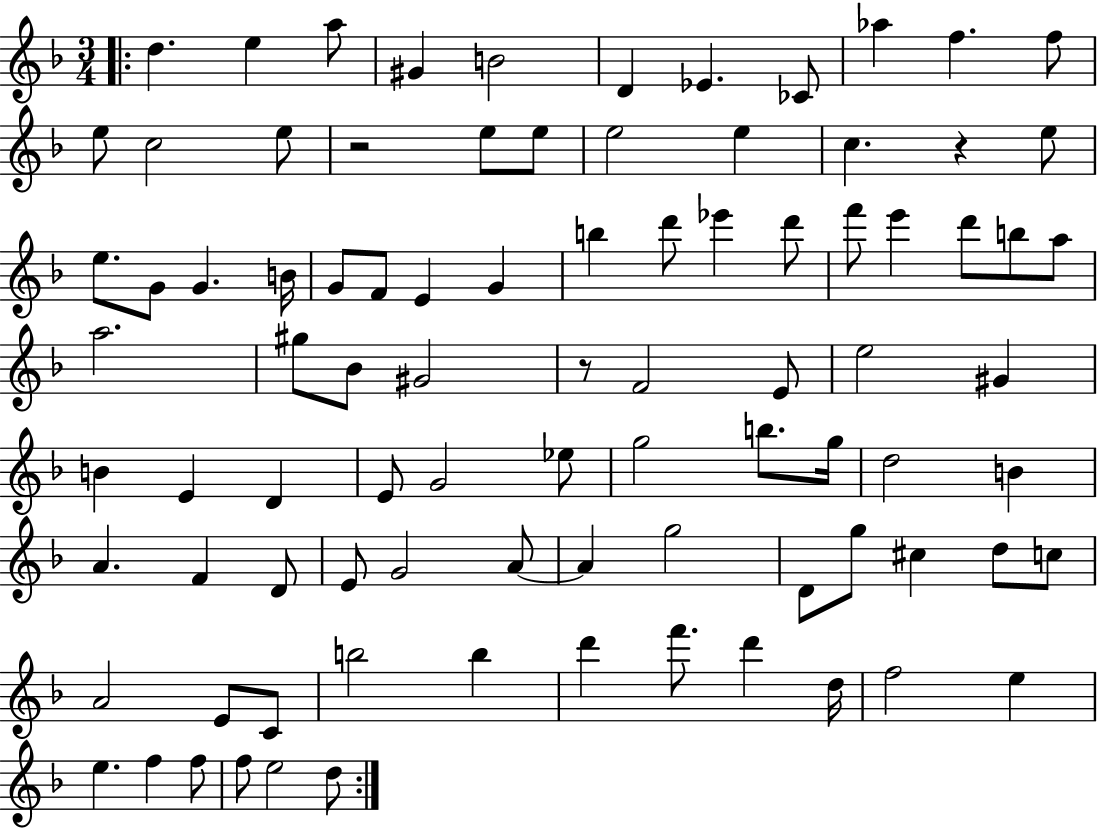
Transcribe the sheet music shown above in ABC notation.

X:1
T:
M:3/4
L:1/8
K:F
|: d3 e2 a | ^G2 =B4 | D2 _E3 _C | _a2 f3 f |
e c4 e | z4 e e | e4 e2 | c3 z2 e |
e3/2 G G3 =B/2 | G F E2 G2 | =b2 d' _e'2 d' | f' e'2 d' =b a |
a6 | ^g B ^G4 | z F4 E | e4 ^G2 |
=B2 E2 D2 | E G4 _e | g4 =b3/2 g/2 | d4 =B2 |
A3 F2 D | E G4 A- | A2 g4 | D g ^c2 d =c |
A4 E C | =b4 =b2 | d'2 f'3/2 d'2 d/2 | f4 e2 |
e3 f2 f | f e4 d :|